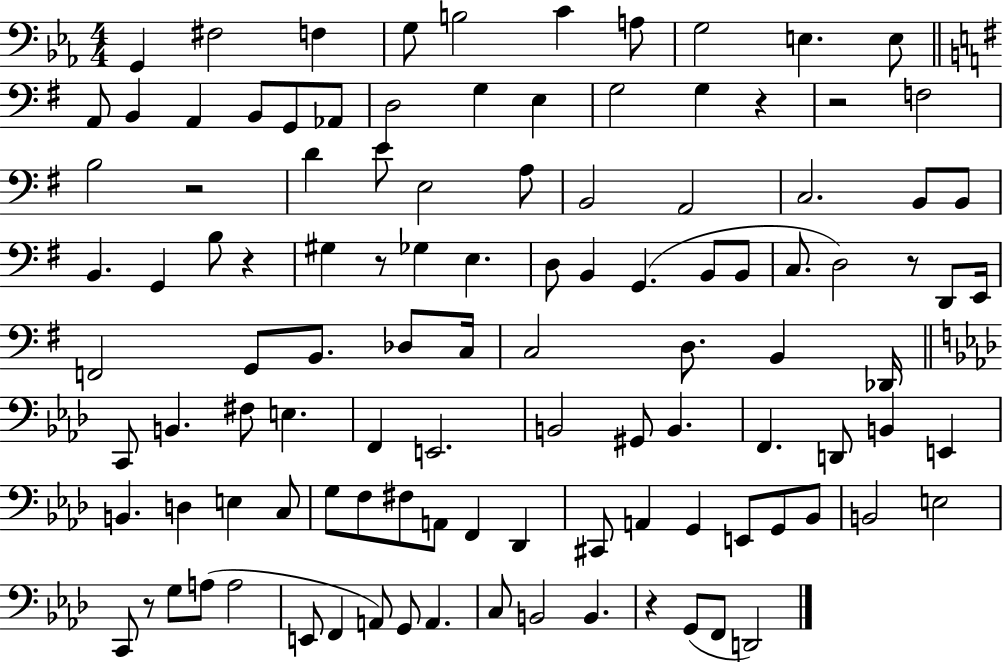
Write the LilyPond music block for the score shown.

{
  \clef bass
  \numericTimeSignature
  \time 4/4
  \key ees \major
  g,4 fis2 f4 | g8 b2 c'4 a8 | g2 e4. e8 | \bar "||" \break \key e \minor a,8 b,4 a,4 b,8 g,8 aes,8 | d2 g4 e4 | g2 g4 r4 | r2 f2 | \break b2 r2 | d'4 e'8 e2 a8 | b,2 a,2 | c2. b,8 b,8 | \break b,4. g,4 b8 r4 | gis4 r8 ges4 e4. | d8 b,4 g,4.( b,8 b,8 | c8. d2) r8 d,8 e,16 | \break f,2 g,8 b,8. des8 c16 | c2 d8. b,4 des,16 | \bar "||" \break \key aes \major c,8 b,4. fis8 e4. | f,4 e,2. | b,2 gis,8 b,4. | f,4. d,8 b,4 e,4 | \break b,4. d4 e4 c8 | g8 f8 fis8 a,8 f,4 des,4 | cis,8 a,4 g,4 e,8 g,8 bes,8 | b,2 e2 | \break c,8 r8 g8 a8( a2 | e,8 f,4 a,8) g,8 a,4. | c8 b,2 b,4. | r4 g,8( f,8 d,2) | \break \bar "|."
}